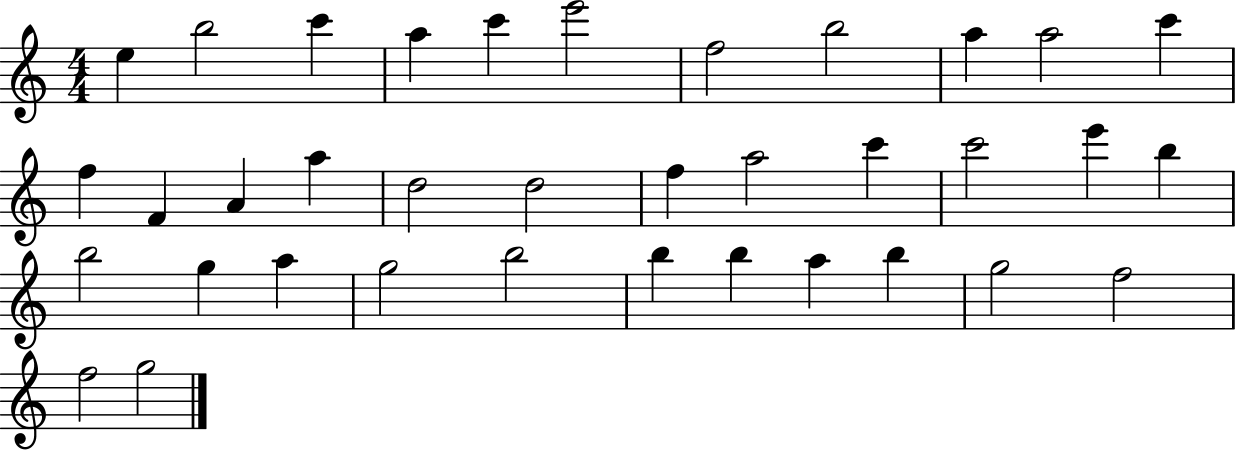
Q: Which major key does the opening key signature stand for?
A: C major